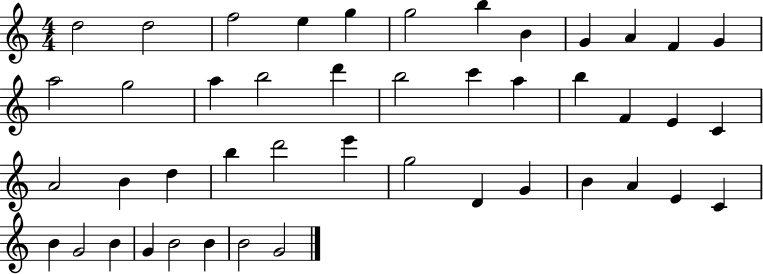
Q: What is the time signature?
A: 4/4